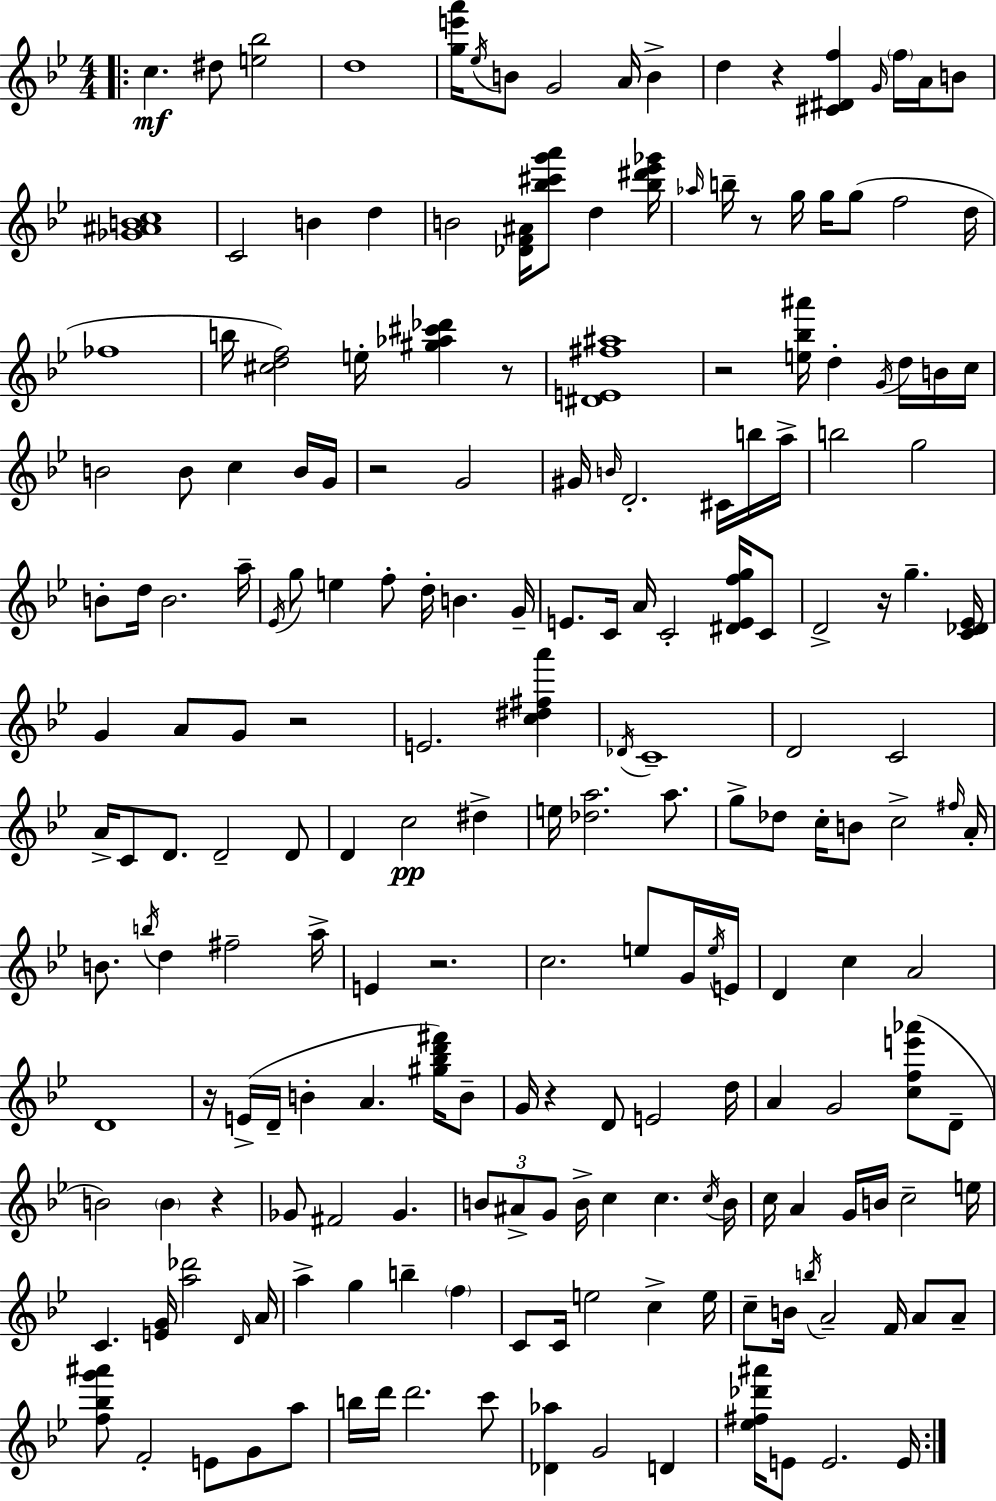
X:1
T:
M:4/4
L:1/8
K:Gm
|: !mf!c3 ^d [=eb]4 | d8 | [g=e'a']/2 {/_e/2} =B G4 A/2 !accent!=B2 | d2 z2 [^C^Df]2 {G/2} f/2 A/2 =B |
[_G^A=Bc]8 | C4 =B2 d2 | =B4 [_DF^A]/2 [_b^c'g'=a'] =d2 [_b^d'e'_g']/2 | {_a/2} !tenuto!=b/2 z g/2 g/2 (g f4 d/2 |
_f8 | =b/2 [^cdf]4) .=e/2 [^g_a^c'_d']2 z | [^D=E^f^a]8 | z4 [=eb^a']/2 .d2 {/G/2} d/2 =B/2 c/2 |
=B4 =B c2 =B/2 G/2 | z4 G4 | ^G/2 {=B/2} .D6 ^C/2 =b/2 !accent!a/2 | =b4 g4 |
.=B d/2 =B6 !tenuto!a/2 | {/E/2} g =e2 .f .d/2 =B3 !tenuto!G/2 | =E3/2 C/2 A/2 .C4 [^D=Efg]/2 C | !accent!D4 z/2 !tenuto!g3 [C_DE]/2 |
G2 A G z4 | =E6 [c^d^fa']2 | {/_D/2} !tenuto!C8 | D4 C4 |
!accent!A/2 C D3/2 !tenuto!D4 D | D2 !pp!c4 !accent!^d2 | =e/2 [_da]6 a3/2 | !accent!g _d .c/2 =B !accent!c4 {^f/2} .A/2 |
=B3/2 {/=b/2} d2 !tenuto!^f4 !accent!a/2 | =E2 z6 | c6 =e G/2 {/=e/2} =E/2 | D2 c2 A4 |
D8 | z/2 (!accent!=E/2 !tenuto!D/2 .=B2 A3 [^g_bd'^f']/2) !tenuto!=B | G/2 z2 D =E4 d/2 | A2 G4 ([cf=e'_a'] !tenuto!D |
=B4) =B2 z2 | _G ^F4 _G3 | (3=B !accent!^A G !accent!=B/2 c2 c3 {/c/2} =B/2 | c/2 A2 G/2 =B/2 !tenuto!c4 =e/2 |
C3 [=EG]/2 [a_d']4 {=D/2} A/2 | !accent!a2 g2 !tenuto!=b2 f2 | C C/2 =e4 !accent!c2 =e/2 | !tenuto!c =B/2 {/=b/2} !tenuto!A4 F/2 A !tenuto!A |
[fbg'^a'] .F4 =E G =a | =b/2 d'/2 d'6 c' | [_D_a]2 G4 =D2 | [e^f_d'^a']/2 =E =E6 =E/2 :|